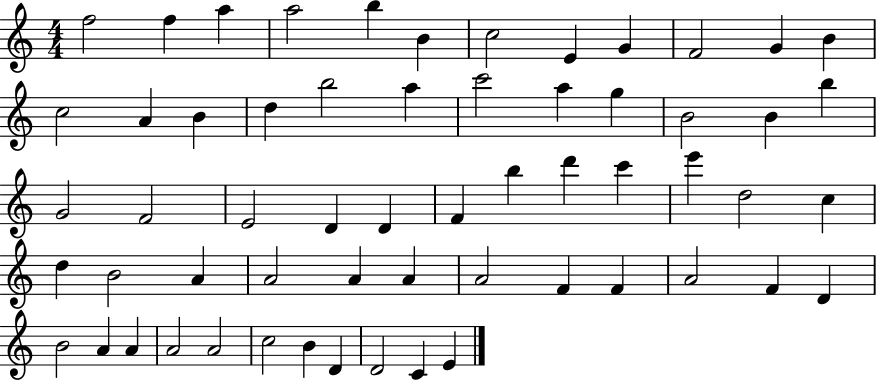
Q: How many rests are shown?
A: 0